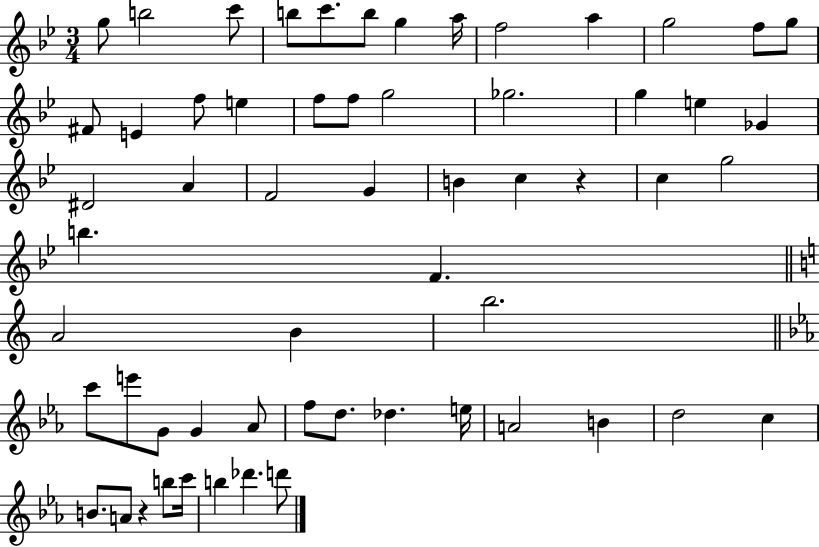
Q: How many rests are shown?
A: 2